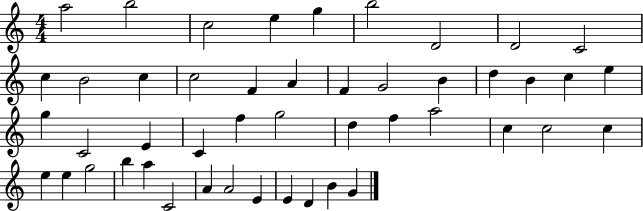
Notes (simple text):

A5/h B5/h C5/h E5/q G5/q B5/h D4/h D4/h C4/h C5/q B4/h C5/q C5/h F4/q A4/q F4/q G4/h B4/q D5/q B4/q C5/q E5/q G5/q C4/h E4/q C4/q F5/q G5/h D5/q F5/q A5/h C5/q C5/h C5/q E5/q E5/q G5/h B5/q A5/q C4/h A4/q A4/h E4/q E4/q D4/q B4/q G4/q